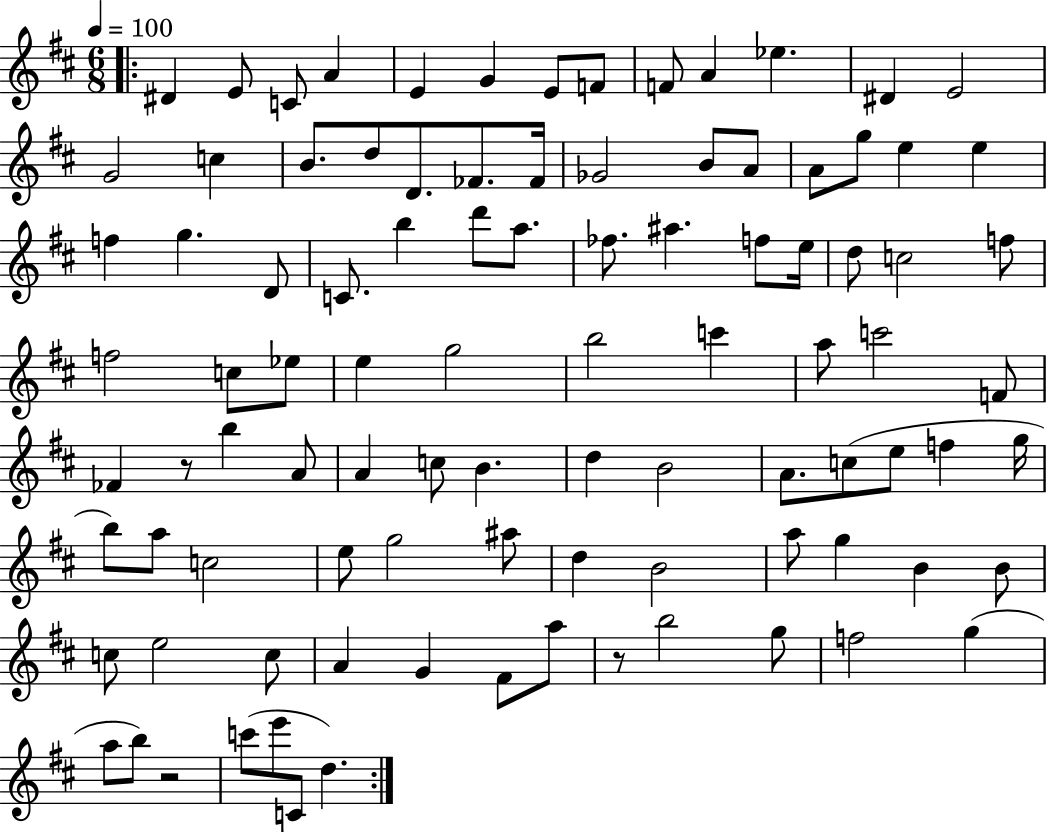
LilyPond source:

{
  \clef treble
  \numericTimeSignature
  \time 6/8
  \key d \major
  \tempo 4 = 100
  \repeat volta 2 { \bar ".|:" dis'4 e'8 c'8 a'4 | e'4 g'4 e'8 f'8 | f'8 a'4 ees''4. | dis'4 e'2 | \break g'2 c''4 | b'8. d''8 d'8. fes'8. fes'16 | ges'2 b'8 a'8 | a'8 g''8 e''4 e''4 | \break f''4 g''4. d'8 | c'8. b''4 d'''8 a''8. | fes''8. ais''4. f''8 e''16 | d''8 c''2 f''8 | \break f''2 c''8 ees''8 | e''4 g''2 | b''2 c'''4 | a''8 c'''2 f'8 | \break fes'4 r8 b''4 a'8 | a'4 c''8 b'4. | d''4 b'2 | a'8. c''8( e''8 f''4 g''16 | \break b''8) a''8 c''2 | e''8 g''2 ais''8 | d''4 b'2 | a''8 g''4 b'4 b'8 | \break c''8 e''2 c''8 | a'4 g'4 fis'8 a''8 | r8 b''2 g''8 | f''2 g''4( | \break a''8 b''8) r2 | c'''8( e'''8 c'8 d''4.) | }
}